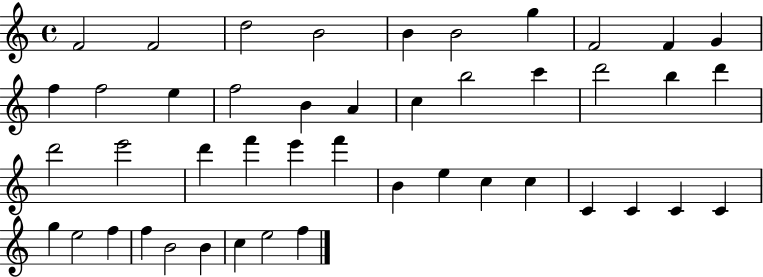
{
  \clef treble
  \time 4/4
  \defaultTimeSignature
  \key c \major
  f'2 f'2 | d''2 b'2 | b'4 b'2 g''4 | f'2 f'4 g'4 | \break f''4 f''2 e''4 | f''2 b'4 a'4 | c''4 b''2 c'''4 | d'''2 b''4 d'''4 | \break d'''2 e'''2 | d'''4 f'''4 e'''4 f'''4 | b'4 e''4 c''4 c''4 | c'4 c'4 c'4 c'4 | \break g''4 e''2 f''4 | f''4 b'2 b'4 | c''4 e''2 f''4 | \bar "|."
}